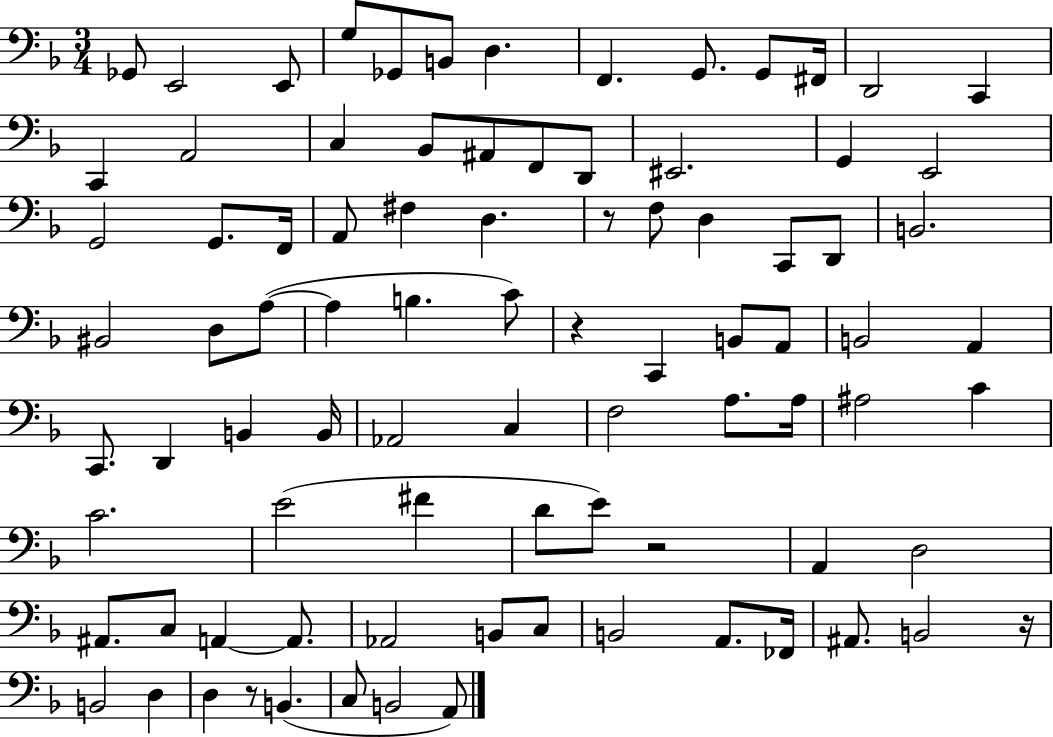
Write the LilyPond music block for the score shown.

{
  \clef bass
  \numericTimeSignature
  \time 3/4
  \key f \major
  ges,8 e,2 e,8 | g8 ges,8 b,8 d4. | f,4. g,8. g,8 fis,16 | d,2 c,4 | \break c,4 a,2 | c4 bes,8 ais,8 f,8 d,8 | eis,2. | g,4 e,2 | \break g,2 g,8. f,16 | a,8 fis4 d4. | r8 f8 d4 c,8 d,8 | b,2. | \break bis,2 d8 a8~( | a4 b4. c'8) | r4 c,4 b,8 a,8 | b,2 a,4 | \break c,8. d,4 b,4 b,16 | aes,2 c4 | f2 a8. a16 | ais2 c'4 | \break c'2. | e'2( fis'4 | d'8 e'8) r2 | a,4 d2 | \break ais,8. c8 a,4~ a,8. | aes,2 b,8 c8 | b,2 a,8. fes,16 | ais,8. b,2 r16 | \break b,2 d4 | d4 r8 b,4.( | c8 b,2 a,8) | \bar "|."
}